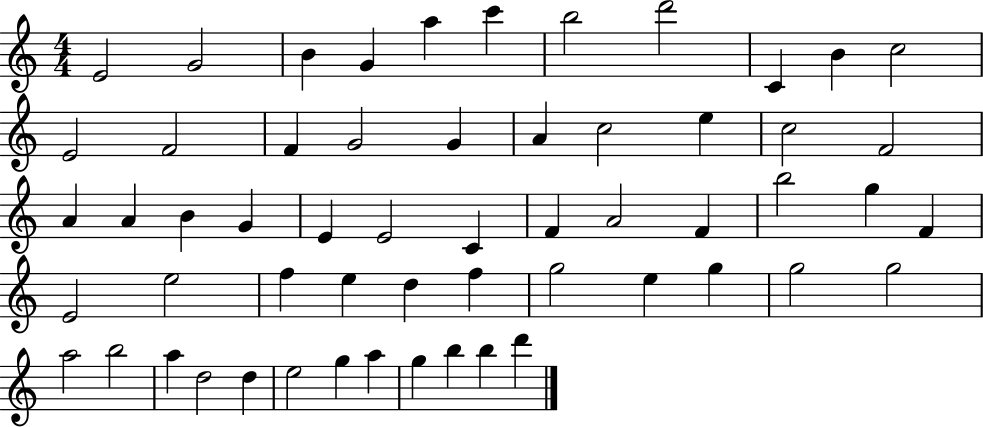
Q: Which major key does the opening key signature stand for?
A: C major